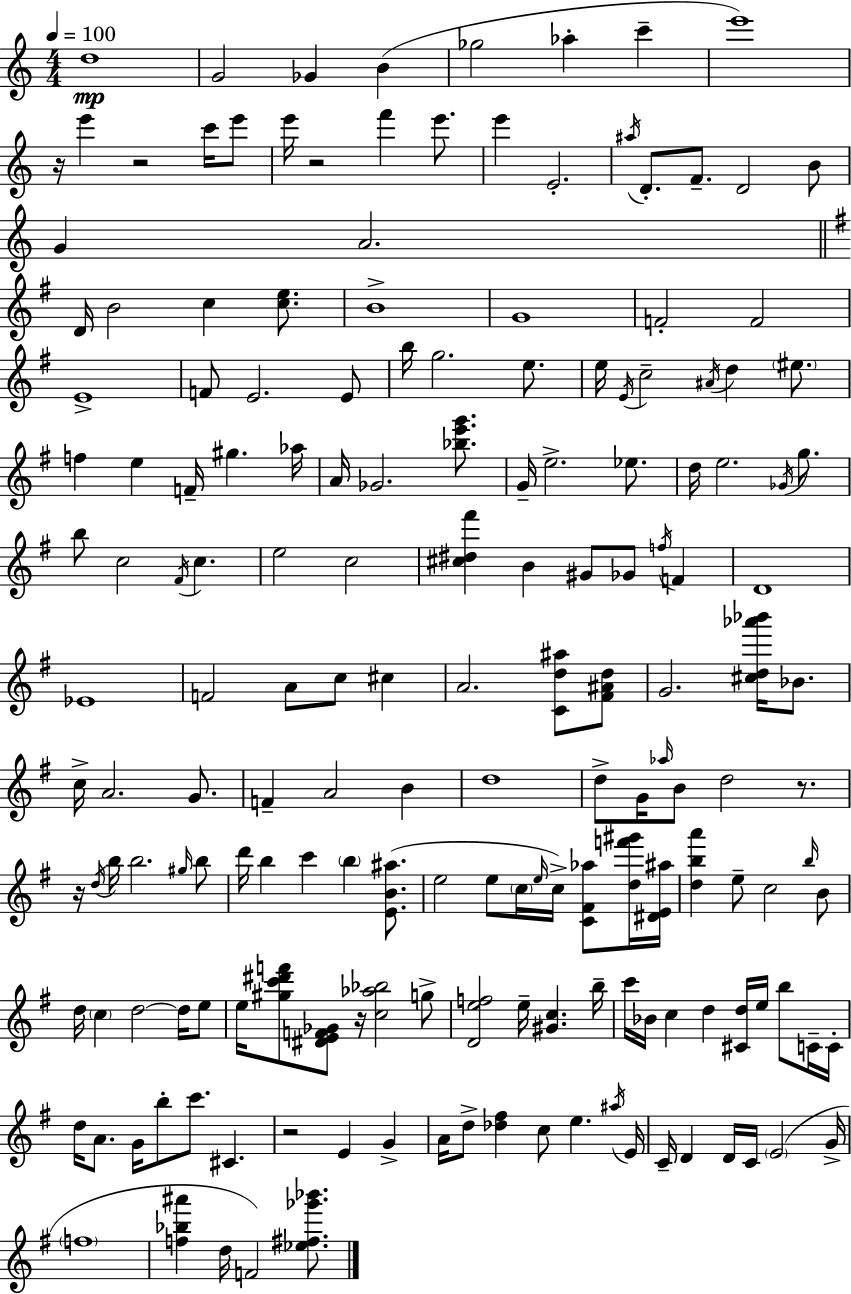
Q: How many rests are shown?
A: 7